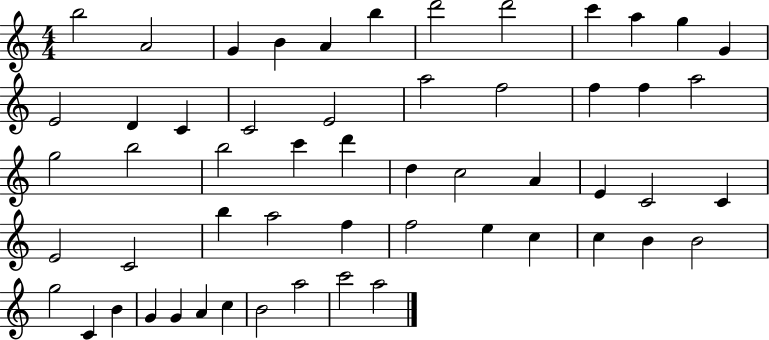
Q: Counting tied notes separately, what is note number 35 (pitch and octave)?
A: C4